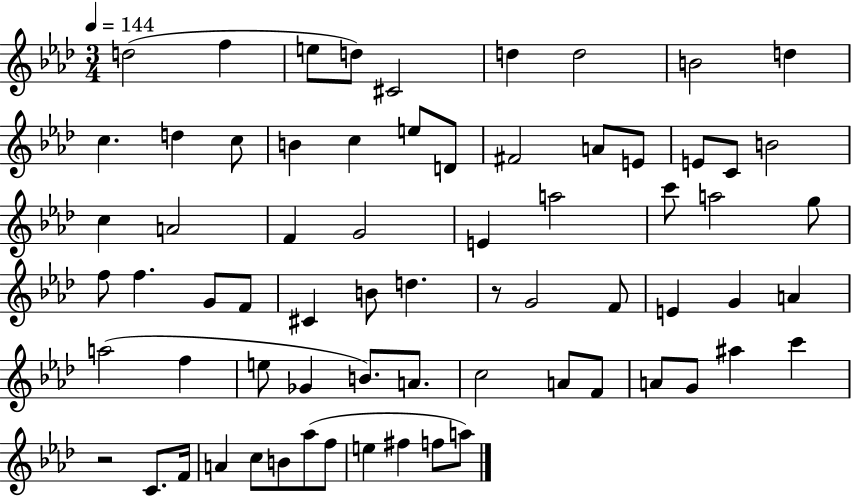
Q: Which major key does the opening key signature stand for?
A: Ab major